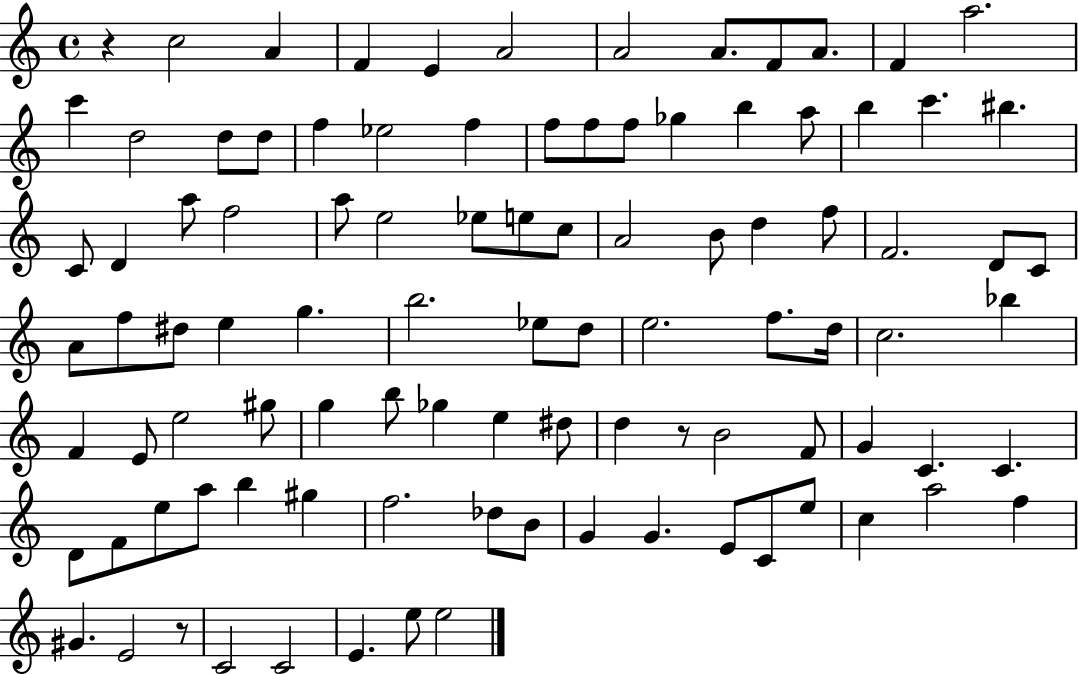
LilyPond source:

{
  \clef treble
  \time 4/4
  \defaultTimeSignature
  \key c \major
  r4 c''2 a'4 | f'4 e'4 a'2 | a'2 a'8. f'8 a'8. | f'4 a''2. | \break c'''4 d''2 d''8 d''8 | f''4 ees''2 f''4 | f''8 f''8 f''8 ges''4 b''4 a''8 | b''4 c'''4. bis''4. | \break c'8 d'4 a''8 f''2 | a''8 e''2 ees''8 e''8 c''8 | a'2 b'8 d''4 f''8 | f'2. d'8 c'8 | \break a'8 f''8 dis''8 e''4 g''4. | b''2. ees''8 d''8 | e''2. f''8. d''16 | c''2. bes''4 | \break f'4 e'8 e''2 gis''8 | g''4 b''8 ges''4 e''4 dis''8 | d''4 r8 b'2 f'8 | g'4 c'4. c'4. | \break d'8 f'8 e''8 a''8 b''4 gis''4 | f''2. des''8 b'8 | g'4 g'4. e'8 c'8 e''8 | c''4 a''2 f''4 | \break gis'4. e'2 r8 | c'2 c'2 | e'4. e''8 e''2 | \bar "|."
}